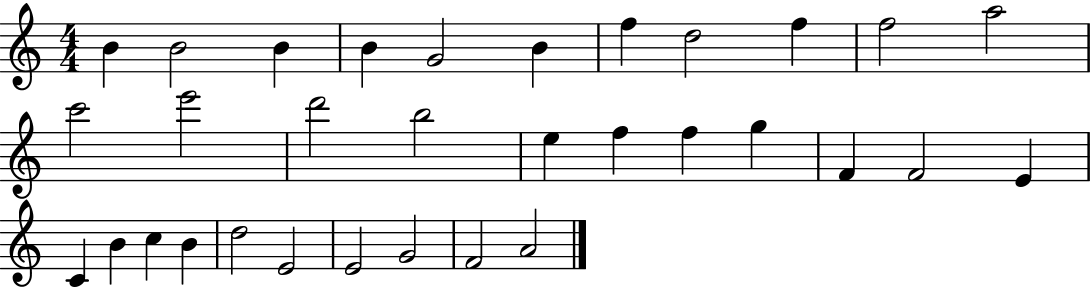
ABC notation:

X:1
T:
M:4/4
L:1/8
K:C
B2 B4 B2 | B2 G4 B2 | f2 d4 f2 | f4 a4 |
c'4 e'4 | d'4 b4 | e2 f2 f2 g2 | F2 F4 E2 |
C2 B2 c2 B2 | d4 E4 | E4 G4 | F4 A4 |]